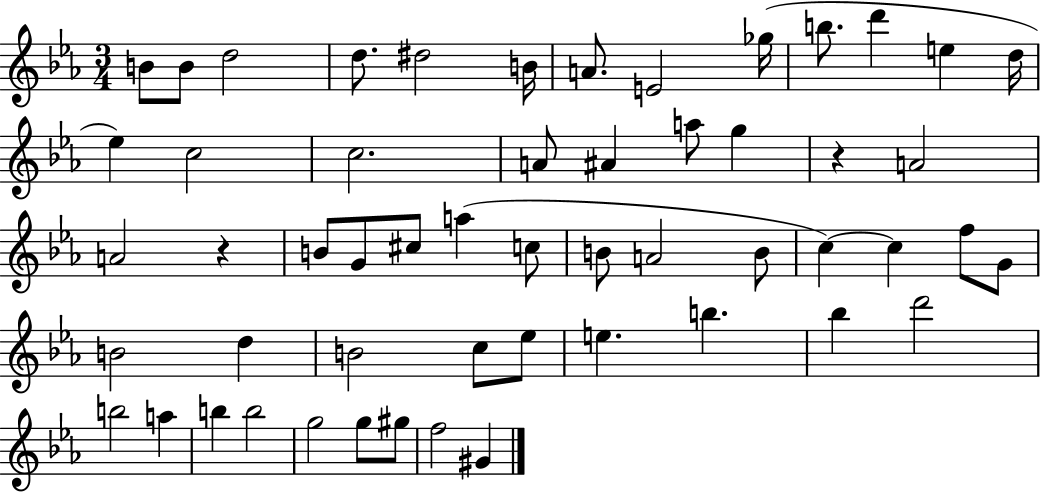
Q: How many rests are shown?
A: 2